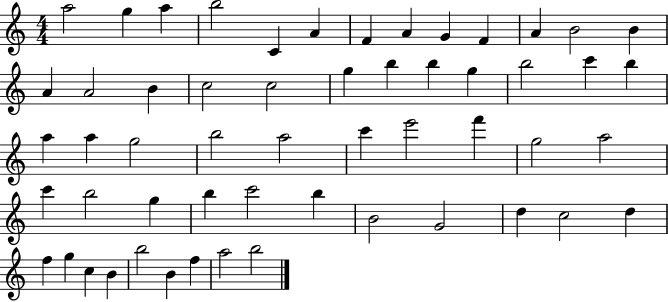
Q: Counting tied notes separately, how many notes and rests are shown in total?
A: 55